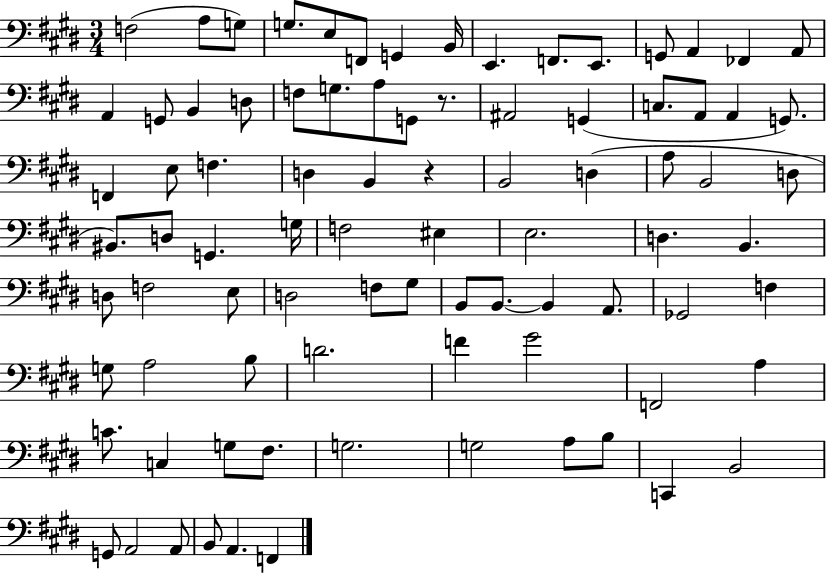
{
  \clef bass
  \numericTimeSignature
  \time 3/4
  \key e \major
  f2( a8 g8) | g8. e8 f,8 g,4 b,16 | e,4. f,8. e,8. | g,8 a,4 fes,4 a,8 | \break a,4 g,8 b,4 d8 | f8 g8. a8 g,8 r8. | ais,2 g,4( | c8. a,8 a,4 g,8.) | \break f,4 e8 f4. | d4 b,4 r4 | b,2 d4( | a8 b,2 d8 | \break bis,8.) d8 g,4. g16 | f2 eis4 | e2. | d4. b,4. | \break d8 f2 e8 | d2 f8 gis8 | b,8 b,8.~ b,4 a,8. | ges,2 f4 | \break g8 a2 b8 | d'2. | f'4 gis'2 | f,2 a4 | \break c'8. c4 g8 fis8. | g2. | g2 a8 b8 | c,4 b,2 | \break g,8 a,2 a,8 | b,8 a,4. f,4 | \bar "|."
}